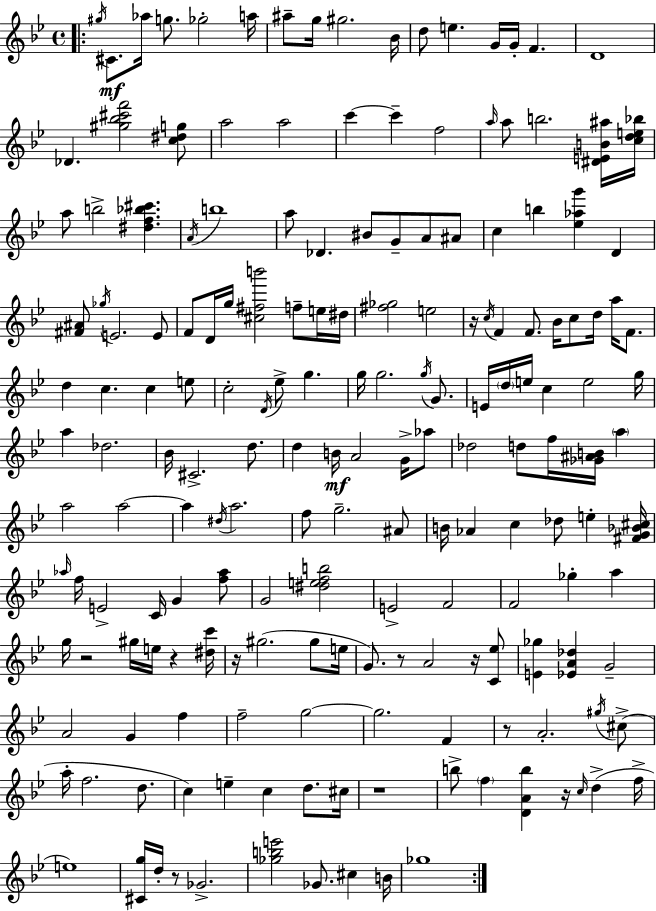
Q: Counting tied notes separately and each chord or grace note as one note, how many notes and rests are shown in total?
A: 181